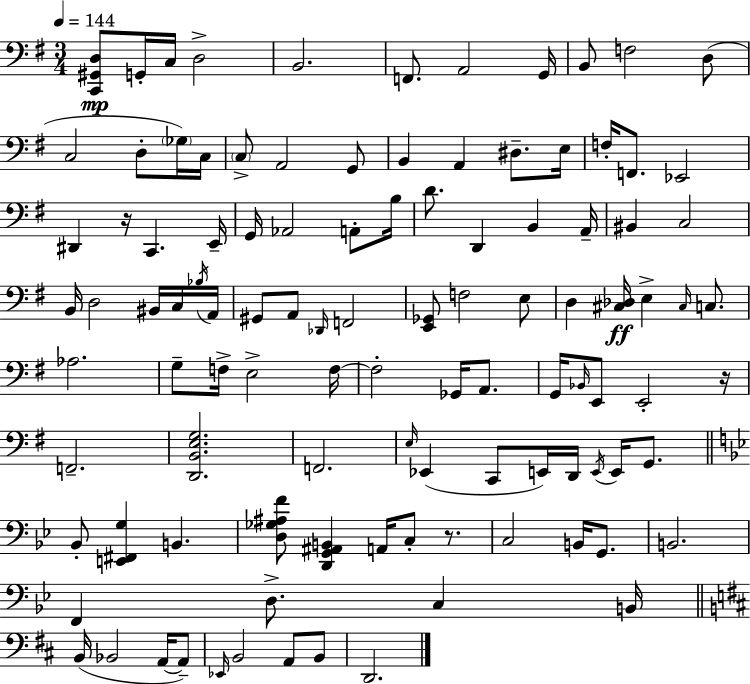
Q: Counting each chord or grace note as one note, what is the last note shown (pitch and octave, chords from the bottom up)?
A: D2